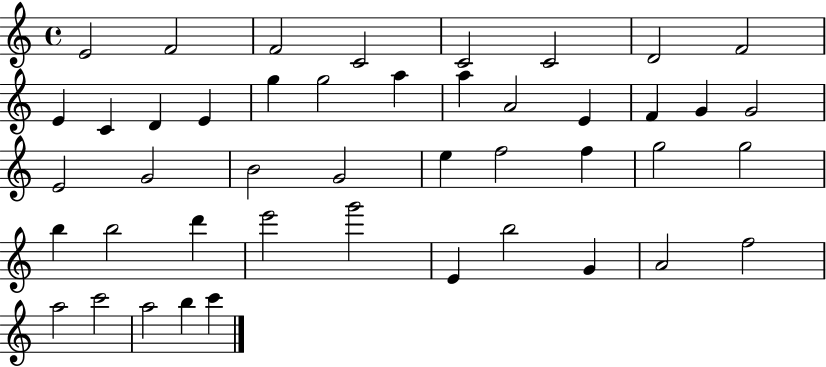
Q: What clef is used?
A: treble